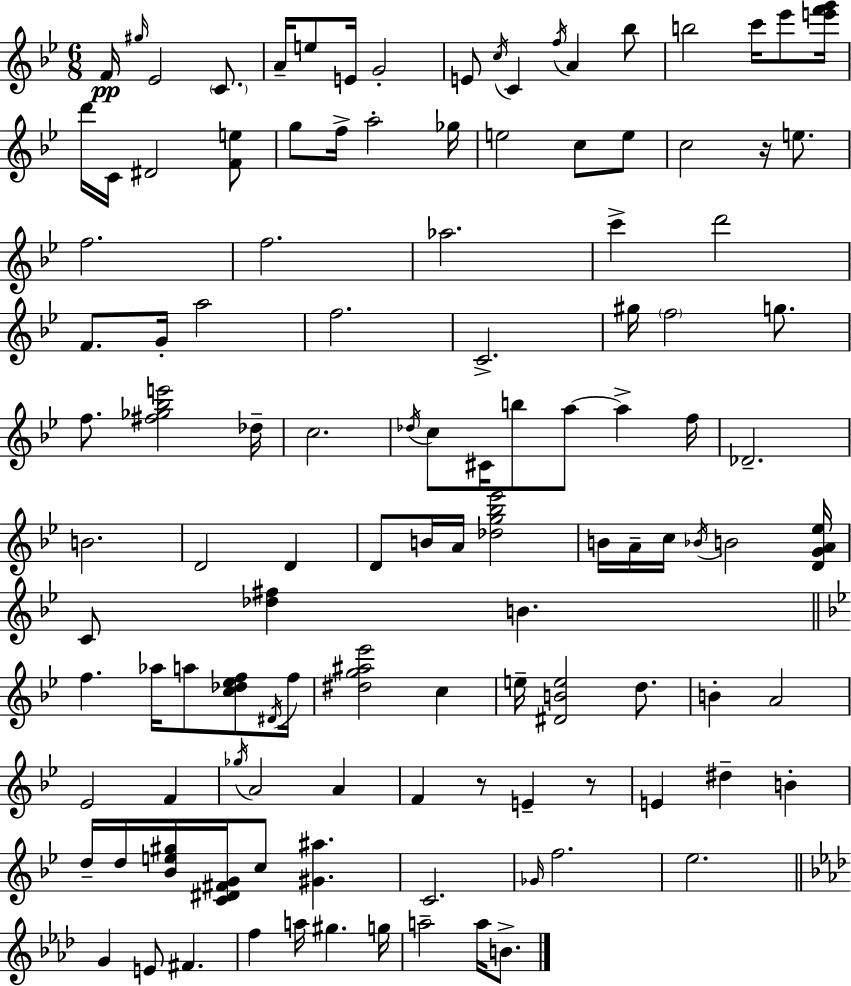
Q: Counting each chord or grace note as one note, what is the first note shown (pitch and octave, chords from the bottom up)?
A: F4